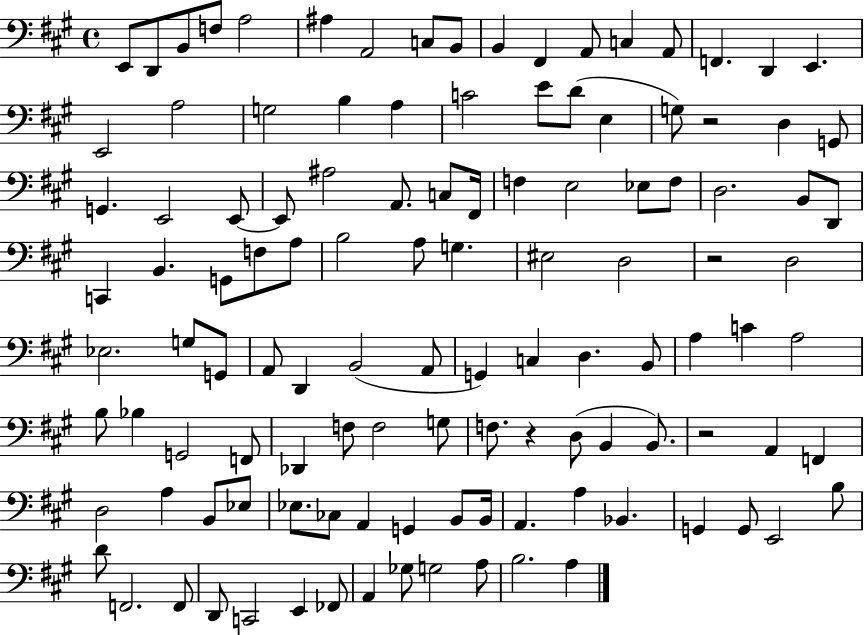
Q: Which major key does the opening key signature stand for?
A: A major